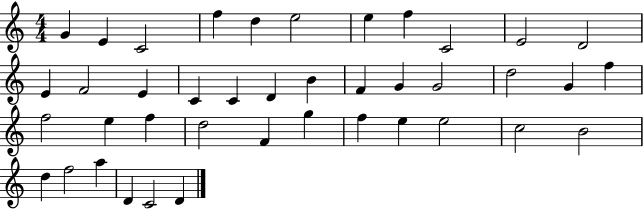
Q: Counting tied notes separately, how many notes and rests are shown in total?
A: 41